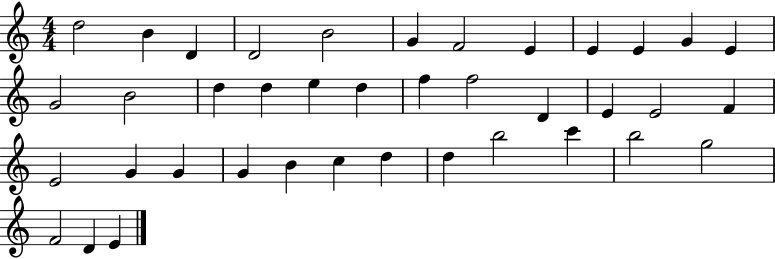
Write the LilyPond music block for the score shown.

{
  \clef treble
  \numericTimeSignature
  \time 4/4
  \key c \major
  d''2 b'4 d'4 | d'2 b'2 | g'4 f'2 e'4 | e'4 e'4 g'4 e'4 | \break g'2 b'2 | d''4 d''4 e''4 d''4 | f''4 f''2 d'4 | e'4 e'2 f'4 | \break e'2 g'4 g'4 | g'4 b'4 c''4 d''4 | d''4 b''2 c'''4 | b''2 g''2 | \break f'2 d'4 e'4 | \bar "|."
}